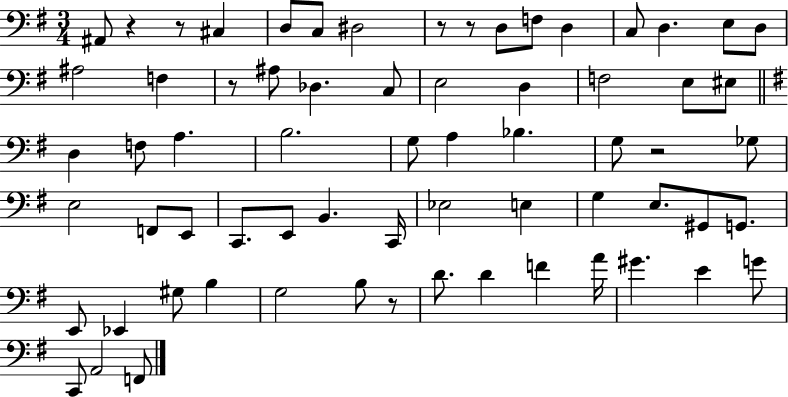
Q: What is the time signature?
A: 3/4